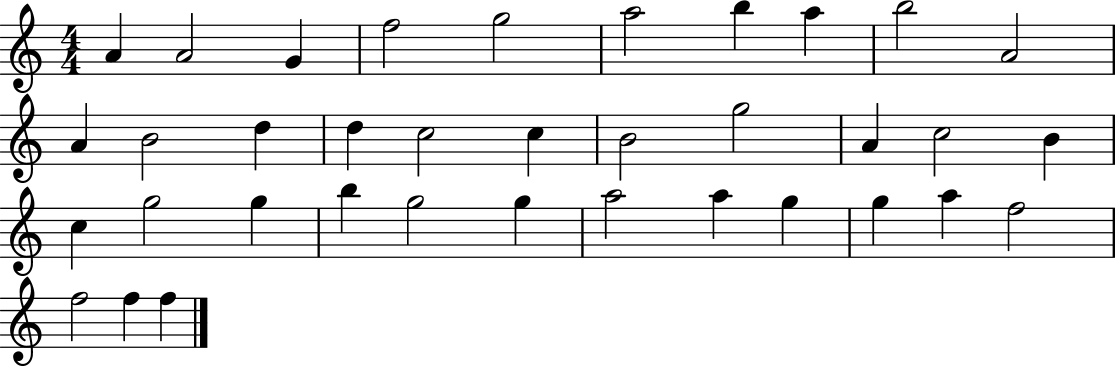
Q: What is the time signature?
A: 4/4